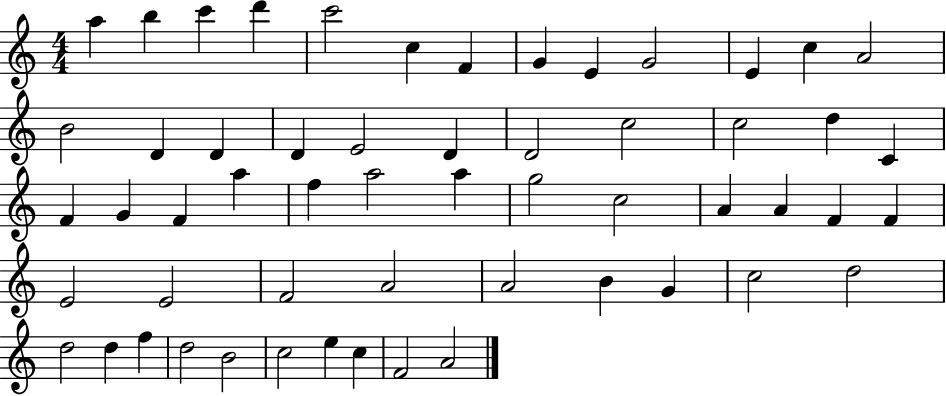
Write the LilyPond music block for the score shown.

{
  \clef treble
  \numericTimeSignature
  \time 4/4
  \key c \major
  a''4 b''4 c'''4 d'''4 | c'''2 c''4 f'4 | g'4 e'4 g'2 | e'4 c''4 a'2 | \break b'2 d'4 d'4 | d'4 e'2 d'4 | d'2 c''2 | c''2 d''4 c'4 | \break f'4 g'4 f'4 a''4 | f''4 a''2 a''4 | g''2 c''2 | a'4 a'4 f'4 f'4 | \break e'2 e'2 | f'2 a'2 | a'2 b'4 g'4 | c''2 d''2 | \break d''2 d''4 f''4 | d''2 b'2 | c''2 e''4 c''4 | f'2 a'2 | \break \bar "|."
}